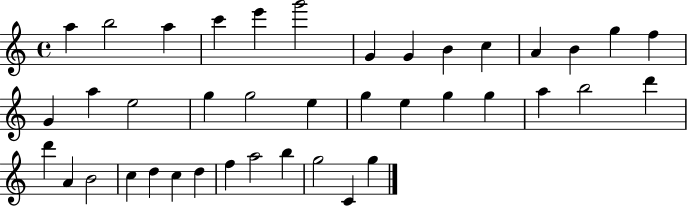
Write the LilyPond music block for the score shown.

{
  \clef treble
  \time 4/4
  \defaultTimeSignature
  \key c \major
  a''4 b''2 a''4 | c'''4 e'''4 g'''2 | g'4 g'4 b'4 c''4 | a'4 b'4 g''4 f''4 | \break g'4 a''4 e''2 | g''4 g''2 e''4 | g''4 e''4 g''4 g''4 | a''4 b''2 d'''4 | \break d'''4 a'4 b'2 | c''4 d''4 c''4 d''4 | f''4 a''2 b''4 | g''2 c'4 g''4 | \break \bar "|."
}